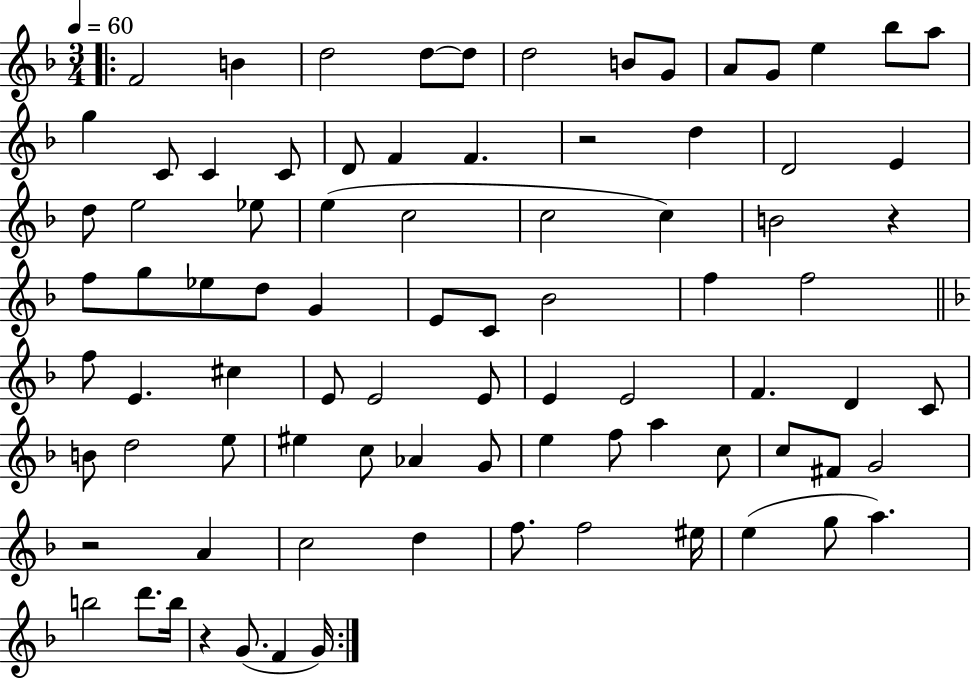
F4/h B4/q D5/h D5/e D5/e D5/h B4/e G4/e A4/e G4/e E5/q Bb5/e A5/e G5/q C4/e C4/q C4/e D4/e F4/q F4/q. R/h D5/q D4/h E4/q D5/e E5/h Eb5/e E5/q C5/h C5/h C5/q B4/h R/q F5/e G5/e Eb5/e D5/e G4/q E4/e C4/e Bb4/h F5/q F5/h F5/e E4/q. C#5/q E4/e E4/h E4/e E4/q E4/h F4/q. D4/q C4/e B4/e D5/h E5/e E#5/q C5/e Ab4/q G4/e E5/q F5/e A5/q C5/e C5/e F#4/e G4/h R/h A4/q C5/h D5/q F5/e. F5/h E#5/s E5/q G5/e A5/q. B5/h D6/e. B5/s R/q G4/e. F4/q G4/s